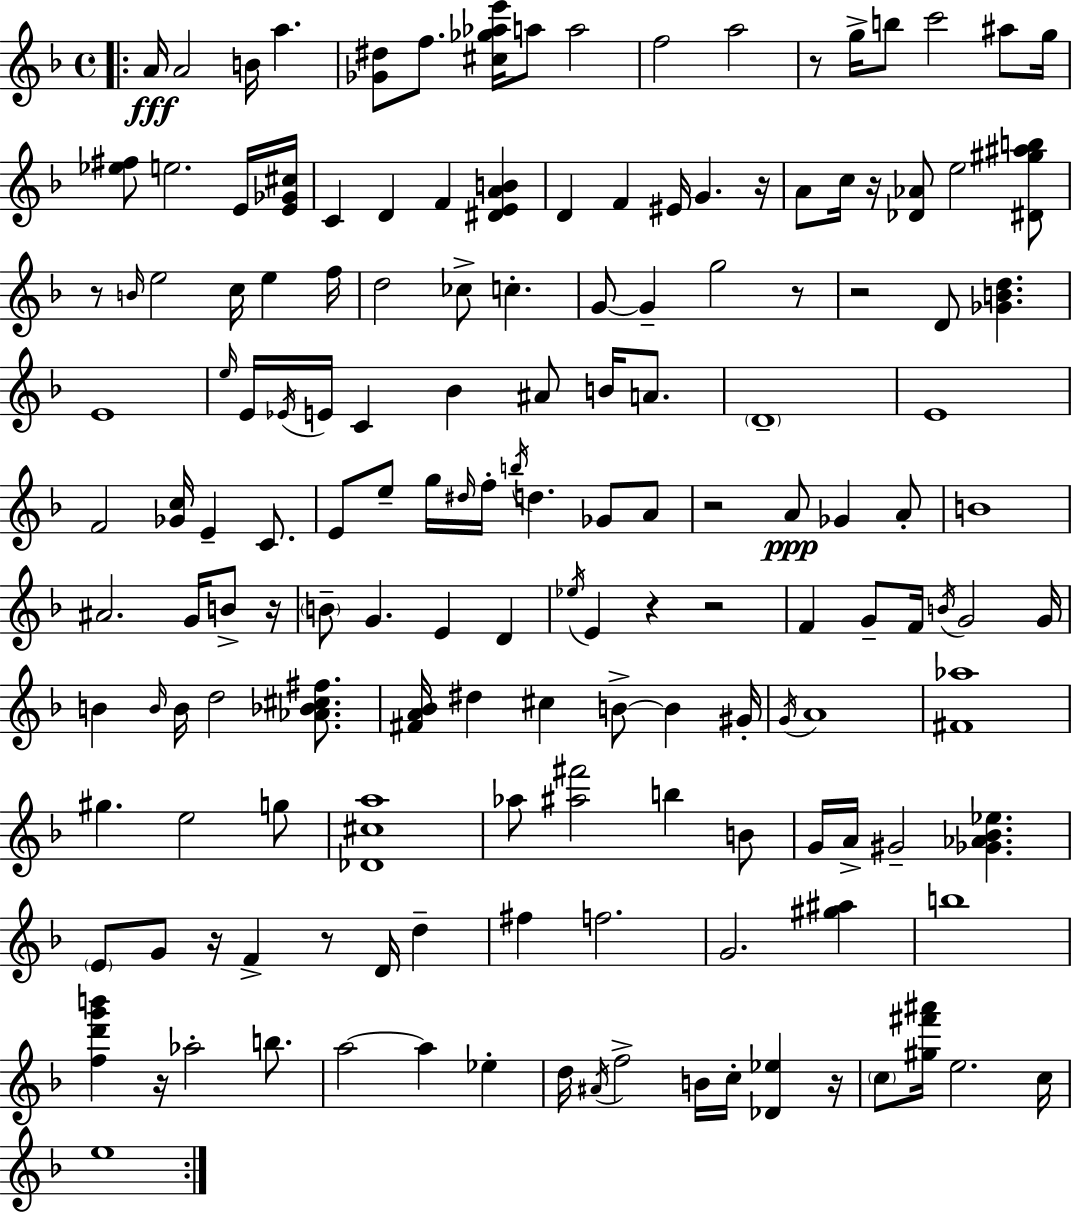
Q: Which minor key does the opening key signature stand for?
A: D minor